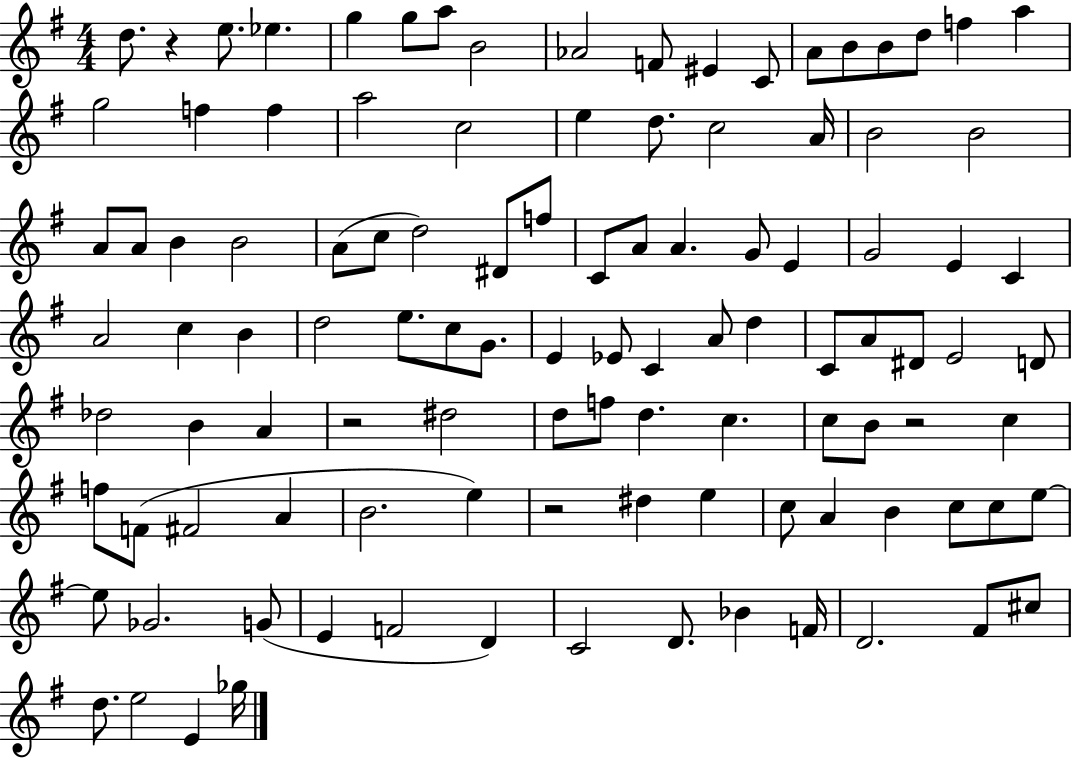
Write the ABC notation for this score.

X:1
T:
M:4/4
L:1/8
K:G
d3/2 z2 e3/2 _e3 | g2 g a B4 | _A4 =F ^E2 C | A B B d =f2 a2 |
g4 =f2 =f2 | a4 c4 | e2 d3/2 c4 A/2 | B4 B4 |
A A B2 B4 | (A c d4) ^D =f | C A A3 G E2 | G4 E2 C2 |
A4 c2 B2 | d4 e3/2 c G3/2 | E2 _E C2 A d2 | C A ^D E4 =D |
_d4 B2 A2 | z4 ^d4 | d =f d3 c3 | c B z4 c2 |
=f (=F ^F4 A2 | B6 e2) | z4 ^d2 e2 | c A2 B2 c c e- |
e _G6 (=G | E2 =F4 D2) | C4 D3/2 _B2 =F/2 | D6 F ^c |
d3/2 e4 E2 _g/2 |]